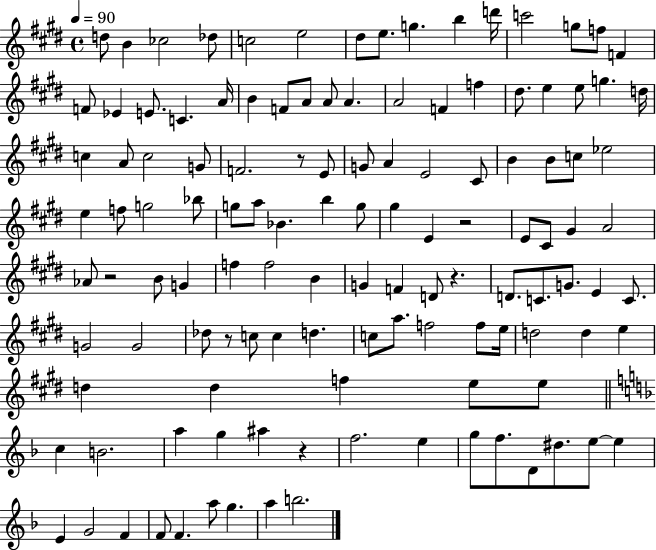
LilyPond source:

{
  \clef treble
  \time 4/4
  \defaultTimeSignature
  \key e \major
  \tempo 4 = 90
  d''8 b'4 ces''2 des''8 | c''2 e''2 | dis''8 e''8. g''4. b''4 d'''16 | c'''2 g''8 f''8 f'4 | \break f'8 ees'4 e'8. c'4. a'16 | b'4 f'8 a'8 a'8 a'4. | a'2 f'4 f''4 | dis''8. e''4 e''8 g''4. d''16 | \break c''4 a'8 c''2 g'8 | f'2. r8 e'8 | g'8 a'4 e'2 cis'8 | b'4 b'8 c''8 ees''2 | \break e''4 f''8 g''2 bes''8 | g''8 a''8 bes'4. b''4 g''8 | gis''4 e'4 r2 | e'8 cis'8 gis'4 a'2 | \break aes'8 r2 b'8 g'4 | f''4 f''2 b'4 | g'4 f'4 d'8 r4. | d'8. c'8. g'8. e'4 c'8. | \break g'2 g'2 | des''8 r8 c''8 c''4 d''4. | c''8 a''8. f''2 f''8 e''16 | d''2 d''4 e''4 | \break d''4 d''4 f''4 e''8 e''8 | \bar "||" \break \key f \major c''4 b'2. | a''4 g''4 ais''4 r4 | f''2. e''4 | g''8 f''8. d'8 dis''8. e''8~ e''4 | \break e'4 g'2 f'4 | f'8 f'4. a''8 g''4. | a''4 b''2. | \bar "|."
}